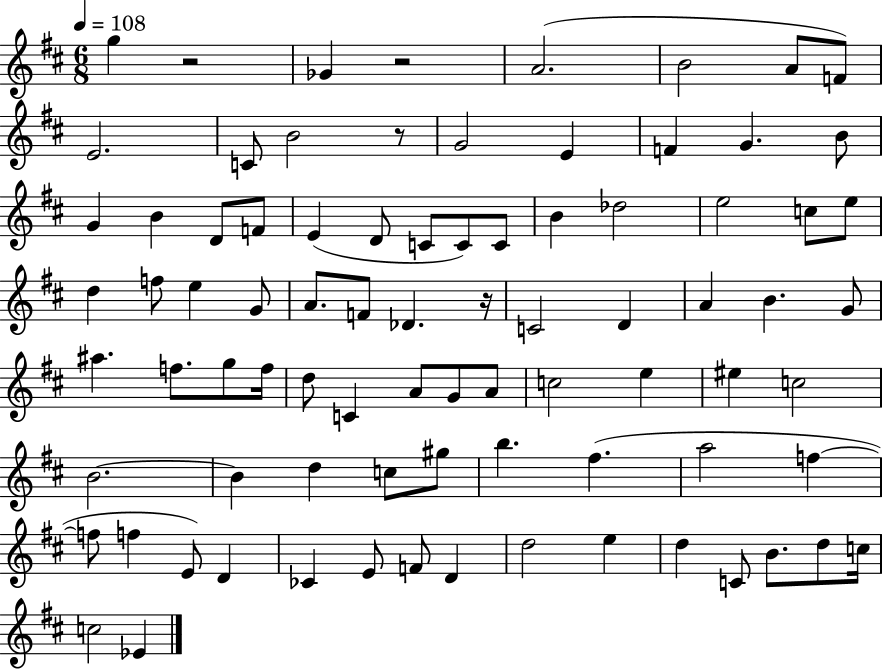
{
  \clef treble
  \numericTimeSignature
  \time 6/8
  \key d \major
  \tempo 4 = 108
  g''4 r2 | ges'4 r2 | a'2.( | b'2 a'8 f'8) | \break e'2. | c'8 b'2 r8 | g'2 e'4 | f'4 g'4. b'8 | \break g'4 b'4 d'8 f'8 | e'4( d'8 c'8 c'8) c'8 | b'4 des''2 | e''2 c''8 e''8 | \break d''4 f''8 e''4 g'8 | a'8. f'8 des'4. r16 | c'2 d'4 | a'4 b'4. g'8 | \break ais''4. f''8. g''8 f''16 | d''8 c'4 a'8 g'8 a'8 | c''2 e''4 | eis''4 c''2 | \break b'2.~ | b'4 d''4 c''8 gis''8 | b''4. fis''4.( | a''2 f''4~ | \break f''8 f''4 e'8) d'4 | ces'4 e'8 f'8 d'4 | d''2 e''4 | d''4 c'8 b'8. d''8 c''16 | \break c''2 ees'4 | \bar "|."
}